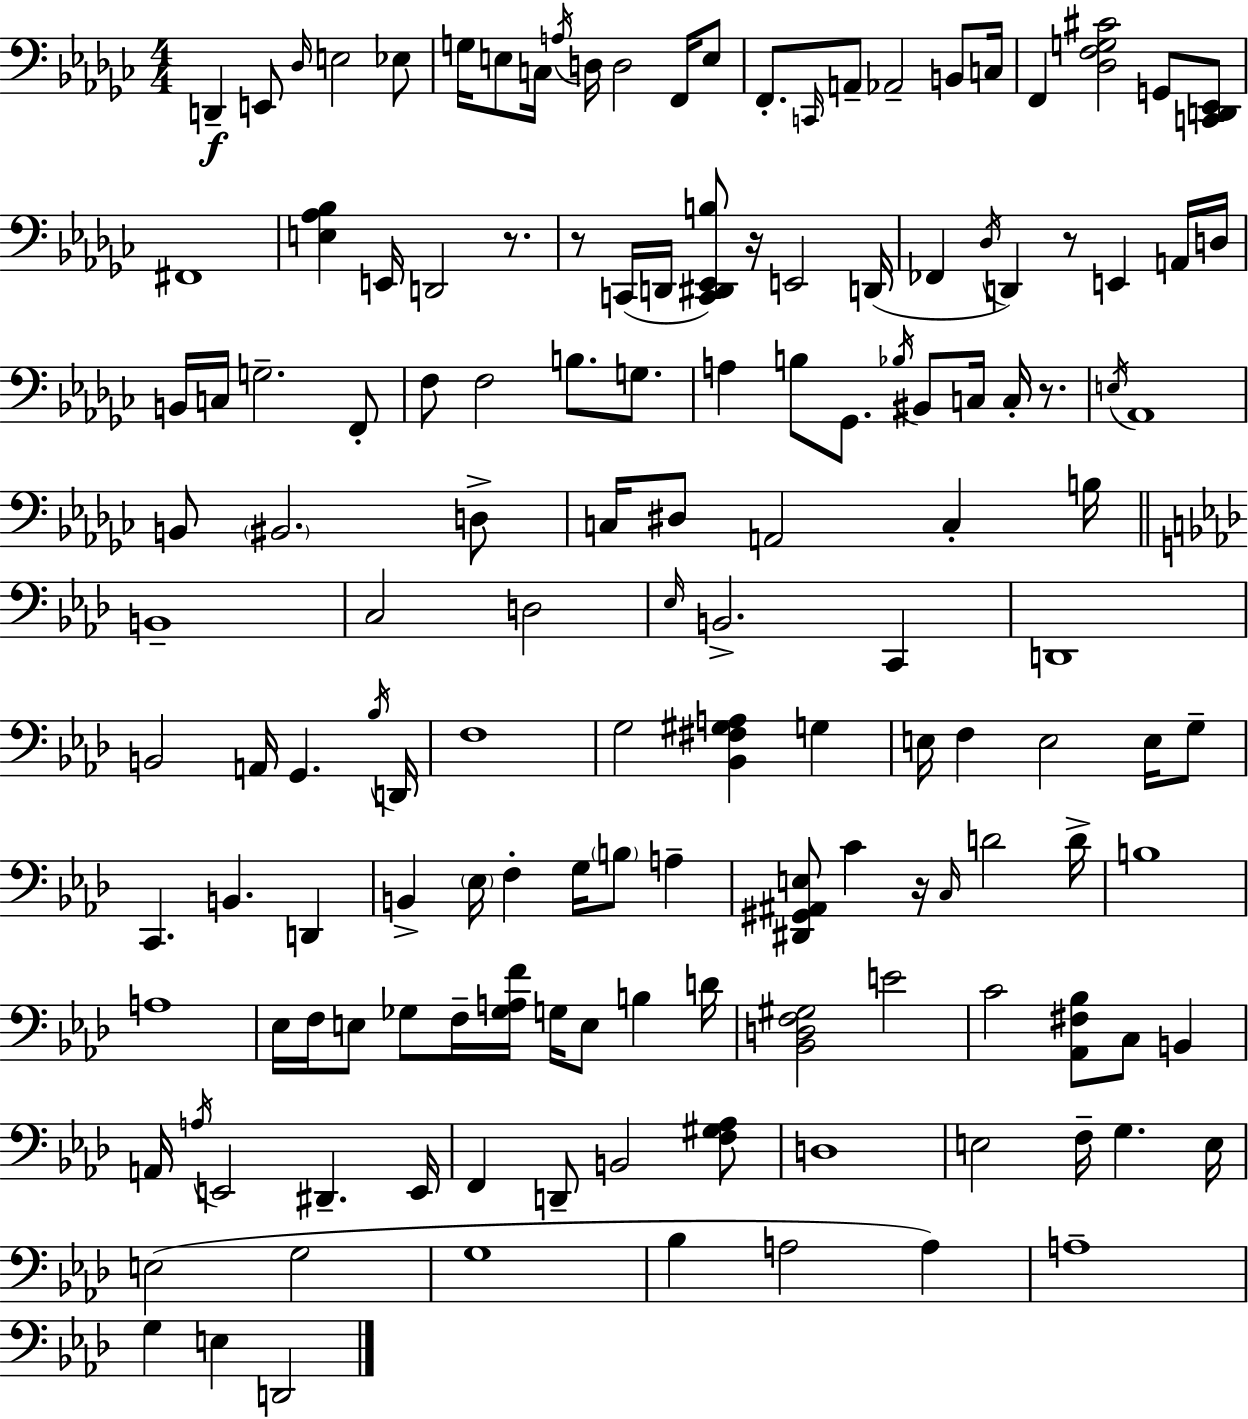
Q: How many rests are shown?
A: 6